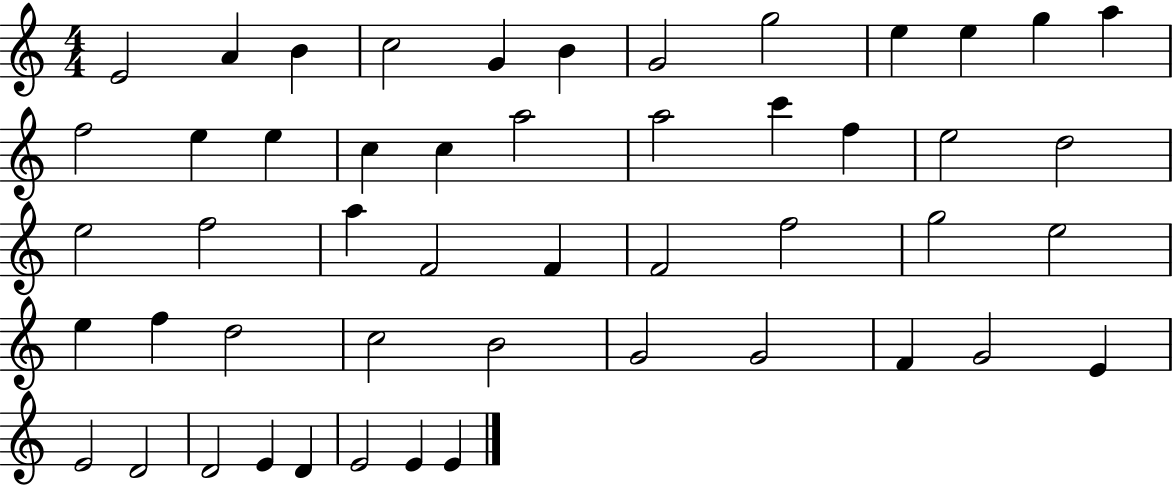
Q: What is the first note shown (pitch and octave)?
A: E4